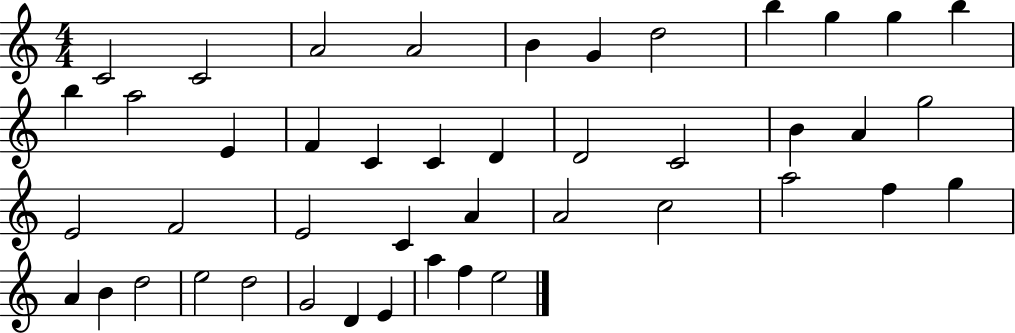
X:1
T:
M:4/4
L:1/8
K:C
C4 C4 | A4 A4 | B2 G2 d4 | b2 g2 g2 b2 |
b2 a4 E2 | F2 C2 C2 D2 | D4 C4 | B2 A2 g4 |
E4 F4 | E4 C2 A2 | A4 c4 | a4 f2 g2 |
A2 B2 d4 | e4 d4 | G4 D2 E2 | a2 f2 e4 |]